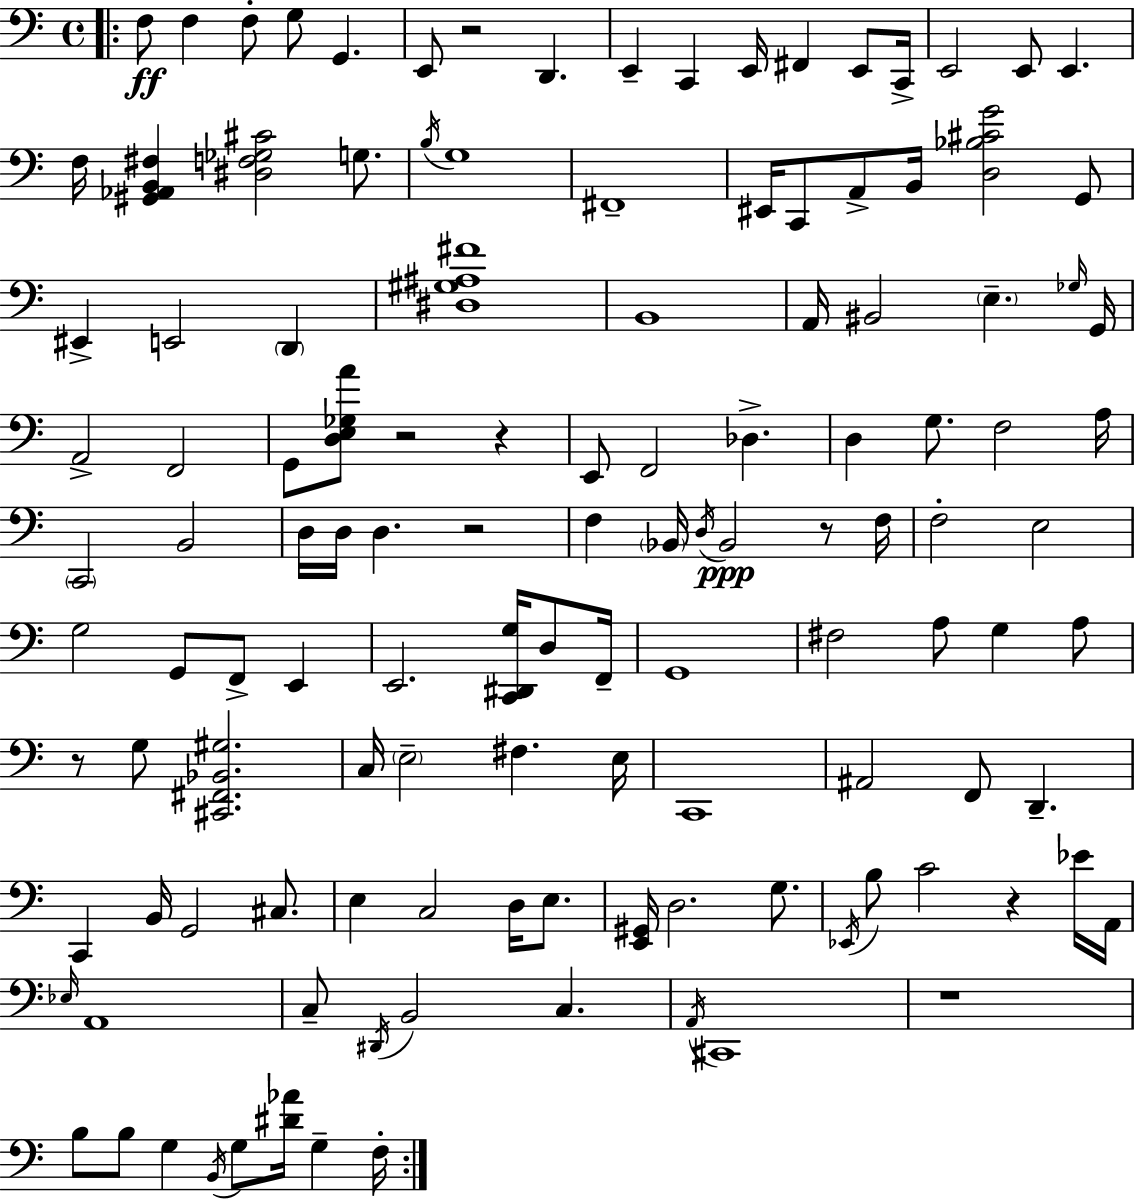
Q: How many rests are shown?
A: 8